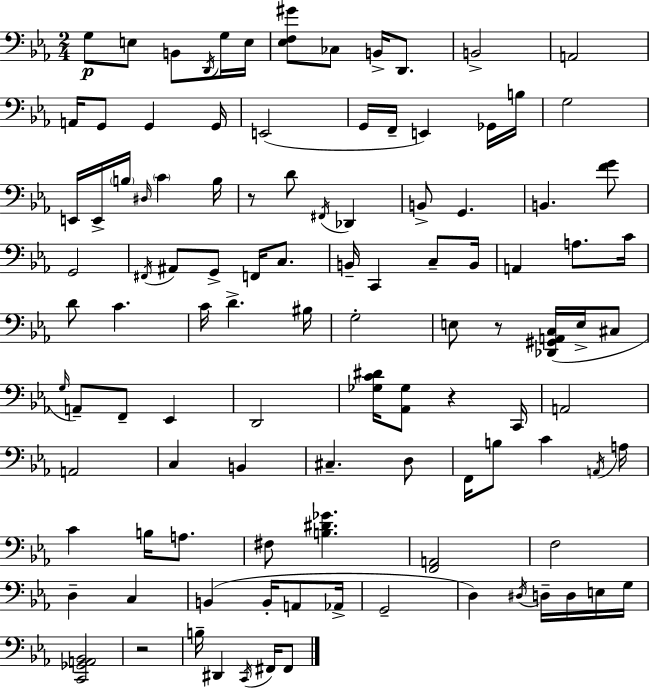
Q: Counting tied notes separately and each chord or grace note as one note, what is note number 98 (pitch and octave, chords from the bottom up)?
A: G3